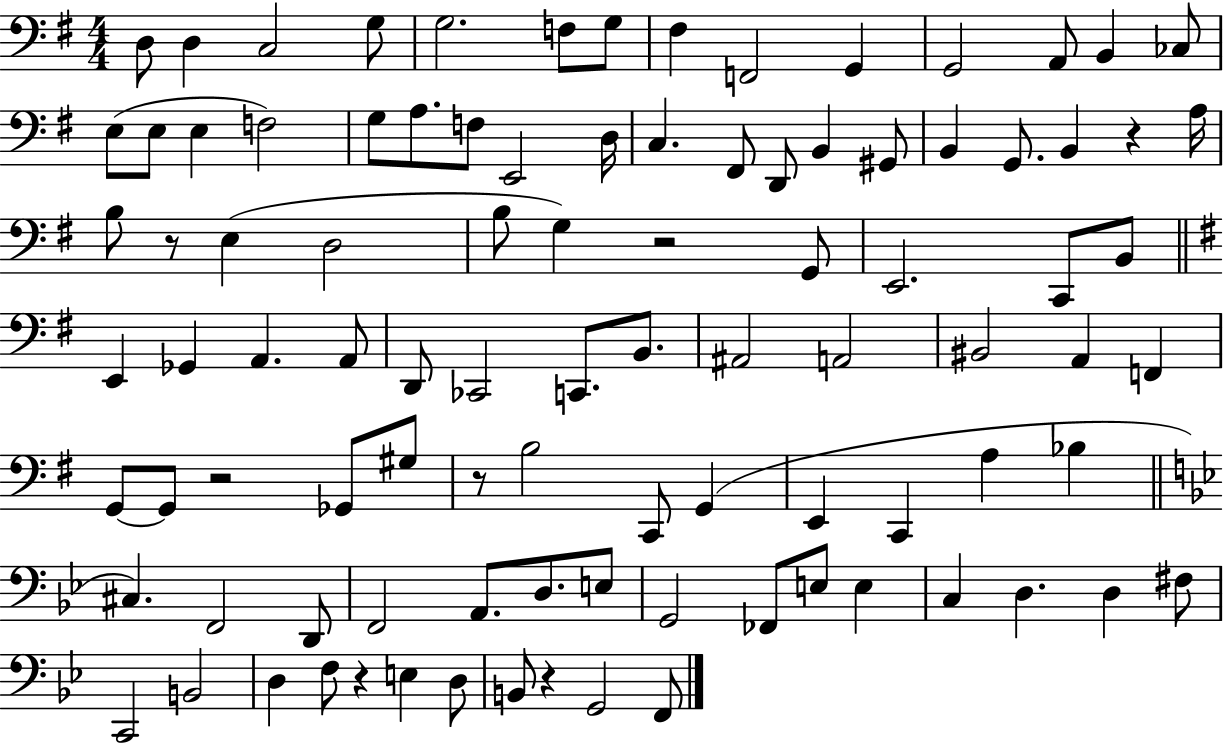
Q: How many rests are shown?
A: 7